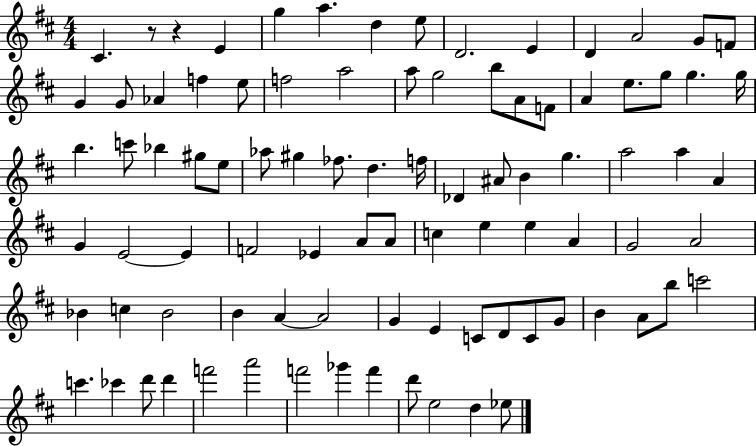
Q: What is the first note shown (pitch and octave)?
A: C#4